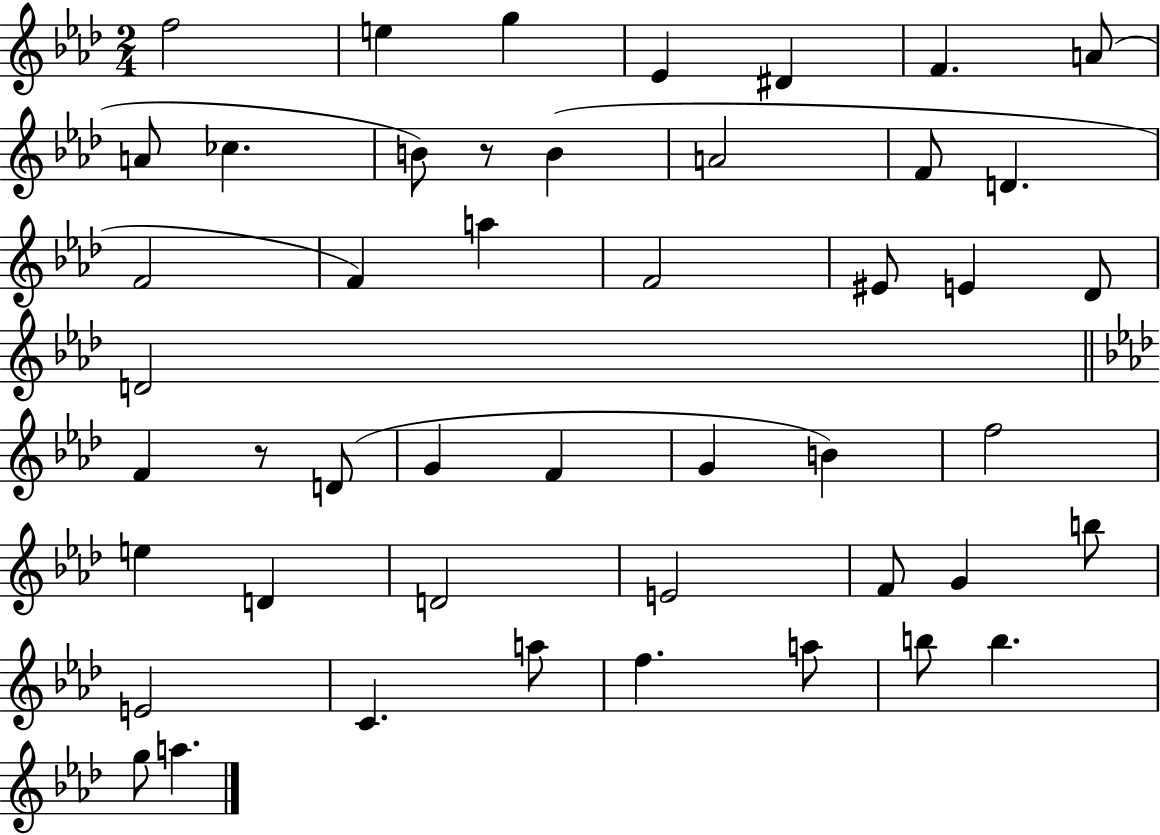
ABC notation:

X:1
T:
M:2/4
L:1/8
K:Ab
f4 | =e2 g2 | E2 ^D2 | F3 (=A |
=A _c3 | =B) z (=B2 | =A4 | F =D3 |
F4 | F2) =a2 | F4 | ^E =E2 D |
=D4 ||
K:Ab
F2 z (=D | G2 F2 | G2 =B2) | f4 |
=e2 =D2 | =D4 | =E4 | F G2 =b |
=E4 | C3 =a | f3 =a | =b =b3 |
g =a3 |]